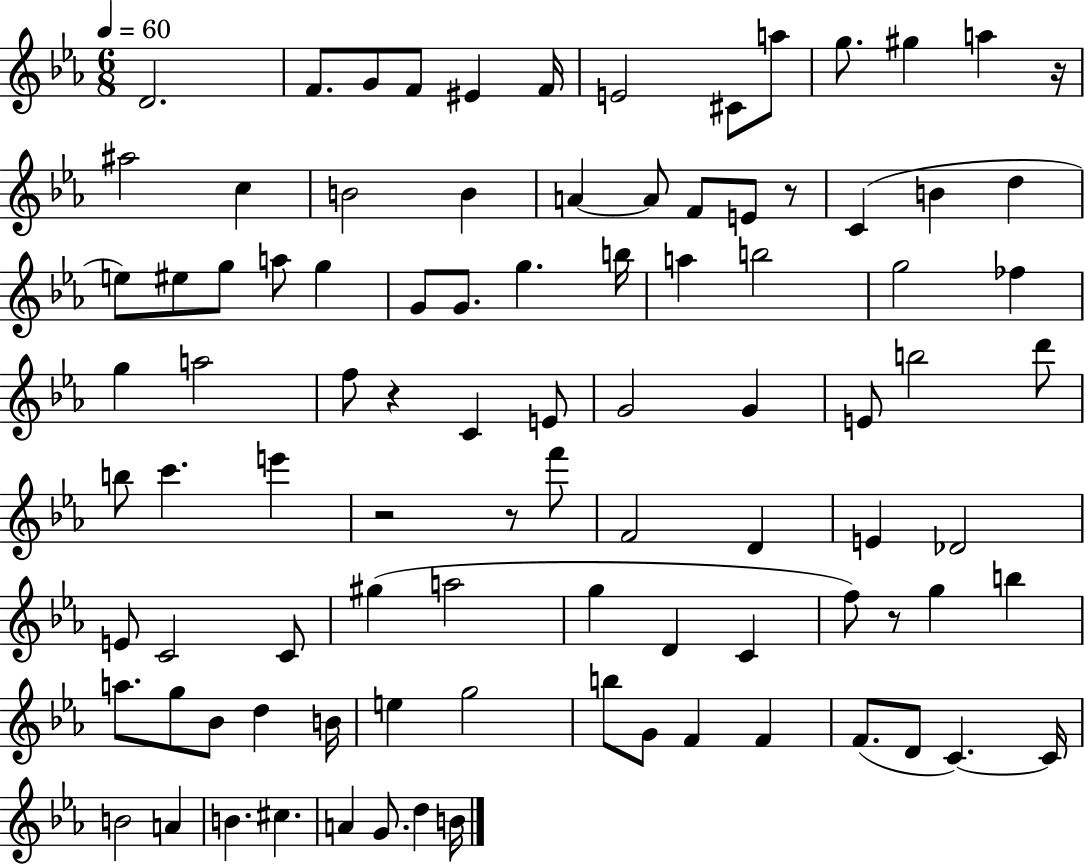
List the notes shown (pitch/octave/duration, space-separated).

D4/h. F4/e. G4/e F4/e E#4/q F4/s E4/h C#4/e A5/e G5/e. G#5/q A5/q R/s A#5/h C5/q B4/h B4/q A4/q A4/e F4/e E4/e R/e C4/q B4/q D5/q E5/e E#5/e G5/e A5/e G5/q G4/e G4/e. G5/q. B5/s A5/q B5/h G5/h Fb5/q G5/q A5/h F5/e R/q C4/q E4/e G4/h G4/q E4/e B5/h D6/e B5/e C6/q. E6/q R/h R/e F6/e F4/h D4/q E4/q Db4/h E4/e C4/h C4/e G#5/q A5/h G5/q D4/q C4/q F5/e R/e G5/q B5/q A5/e. G5/e Bb4/e D5/q B4/s E5/q G5/h B5/e G4/e F4/q F4/q F4/e. D4/e C4/q. C4/s B4/h A4/q B4/q. C#5/q. A4/q G4/e. D5/q B4/s